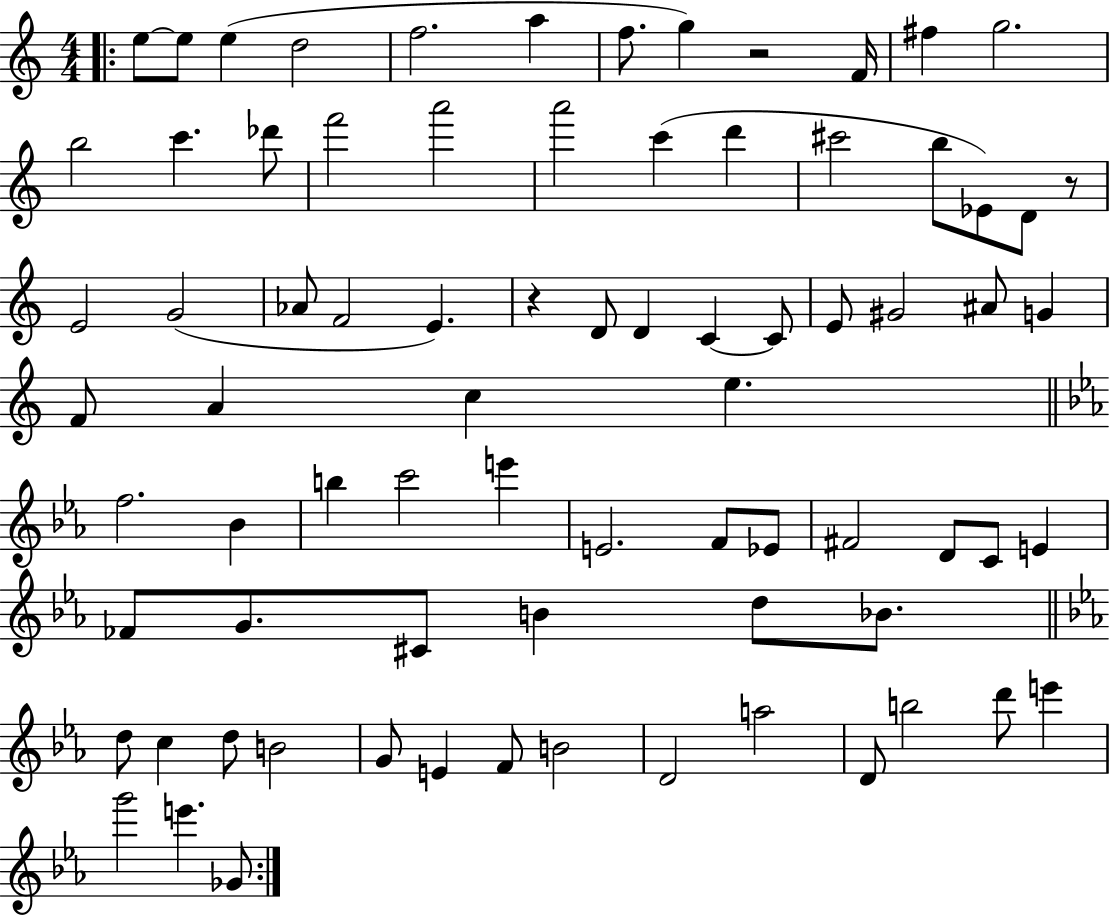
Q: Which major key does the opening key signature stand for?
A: C major